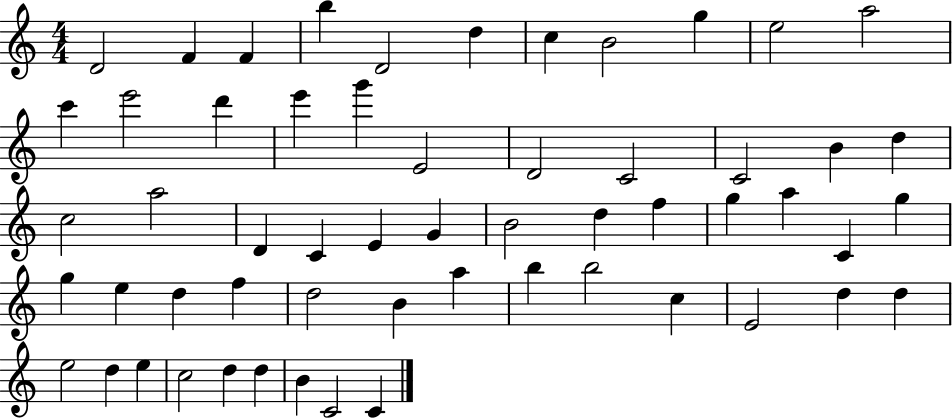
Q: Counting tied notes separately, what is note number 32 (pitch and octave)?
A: G5